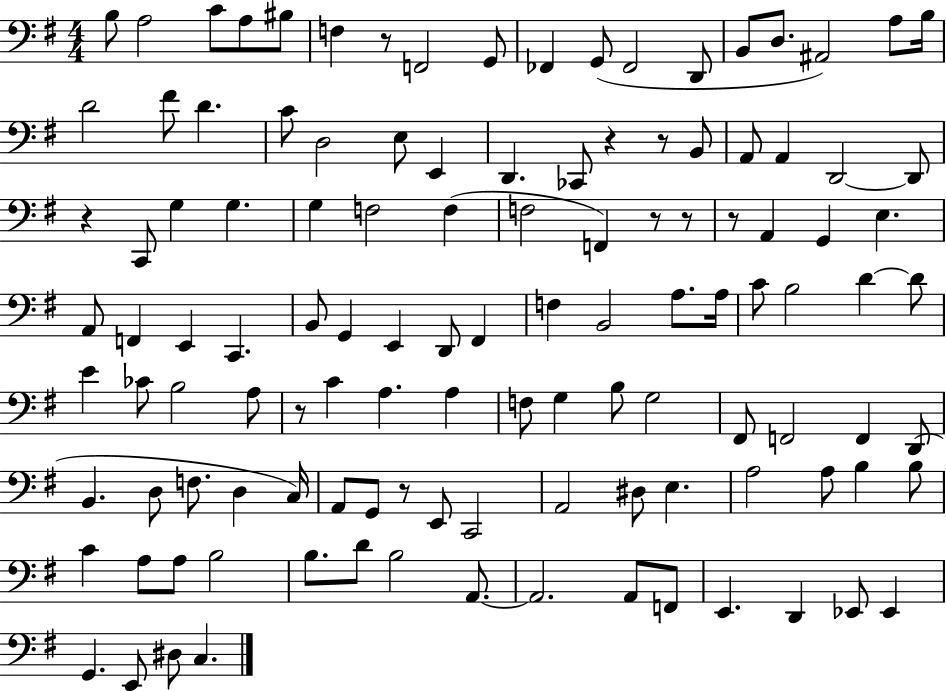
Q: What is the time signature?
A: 4/4